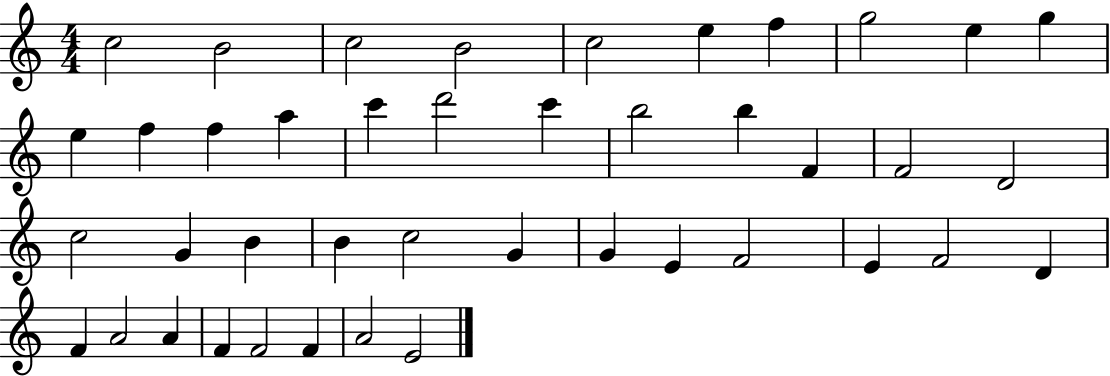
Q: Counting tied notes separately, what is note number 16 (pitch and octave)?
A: D6